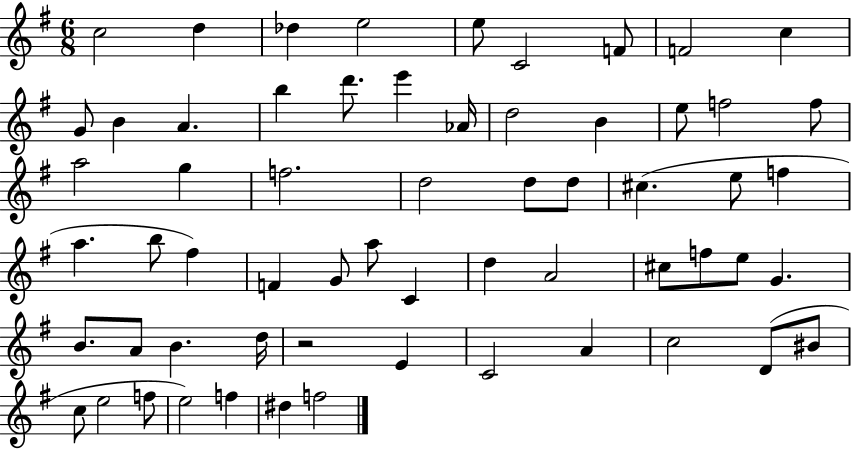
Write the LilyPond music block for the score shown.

{
  \clef treble
  \numericTimeSignature
  \time 6/8
  \key g \major
  c''2 d''4 | des''4 e''2 | e''8 c'2 f'8 | f'2 c''4 | \break g'8 b'4 a'4. | b''4 d'''8. e'''4 aes'16 | d''2 b'4 | e''8 f''2 f''8 | \break a''2 g''4 | f''2. | d''2 d''8 d''8 | cis''4.( e''8 f''4 | \break a''4. b''8 fis''4) | f'4 g'8 a''8 c'4 | d''4 a'2 | cis''8 f''8 e''8 g'4. | \break b'8. a'8 b'4. d''16 | r2 e'4 | c'2 a'4 | c''2 d'8( bis'8 | \break c''8 e''2 f''8 | e''2) f''4 | dis''4 f''2 | \bar "|."
}